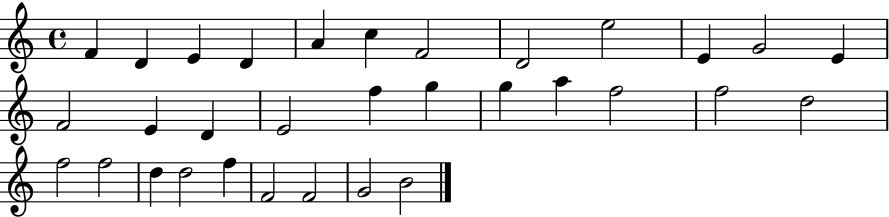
F4/q D4/q E4/q D4/q A4/q C5/q F4/h D4/h E5/h E4/q G4/h E4/q F4/h E4/q D4/q E4/h F5/q G5/q G5/q A5/q F5/h F5/h D5/h F5/h F5/h D5/q D5/h F5/q F4/h F4/h G4/h B4/h